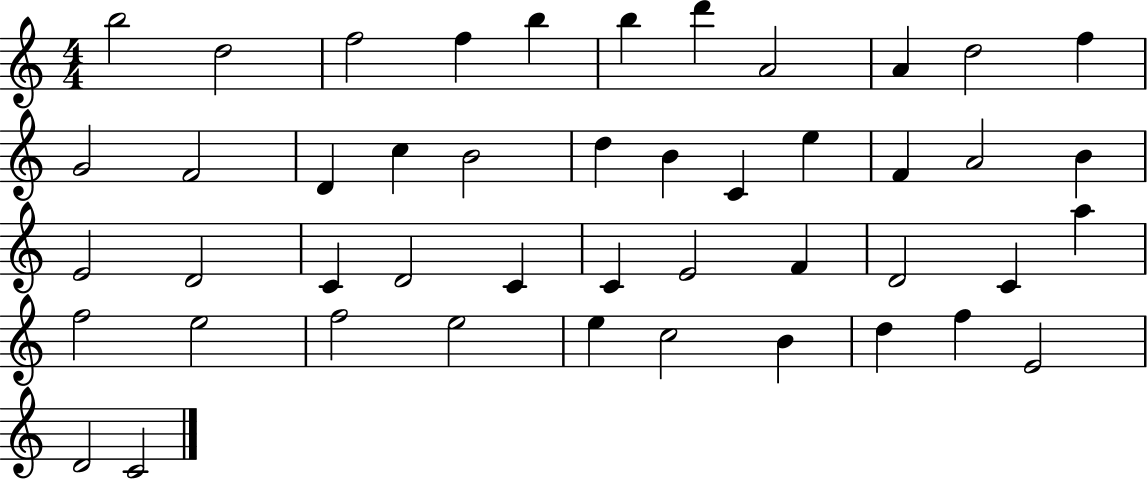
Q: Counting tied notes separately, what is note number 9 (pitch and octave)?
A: A4